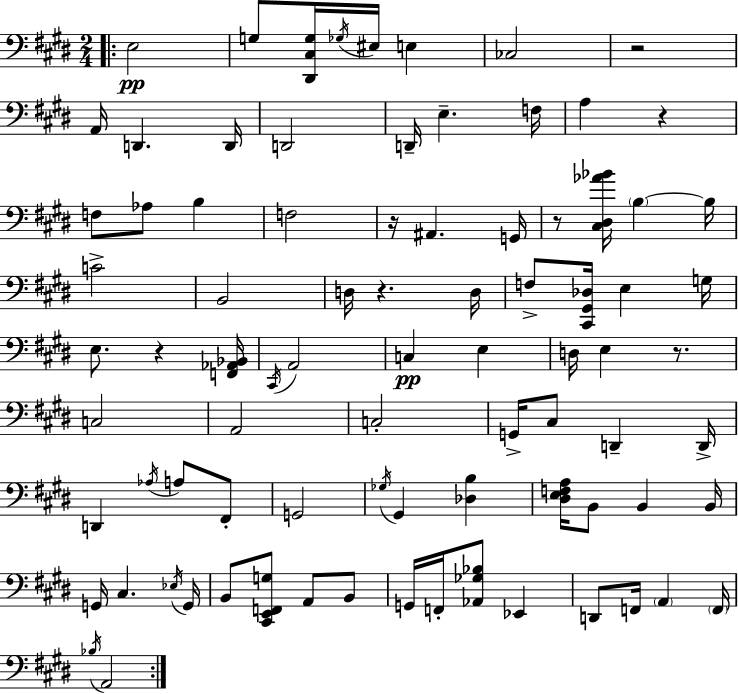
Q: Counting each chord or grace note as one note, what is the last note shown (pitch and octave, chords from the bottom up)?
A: A2